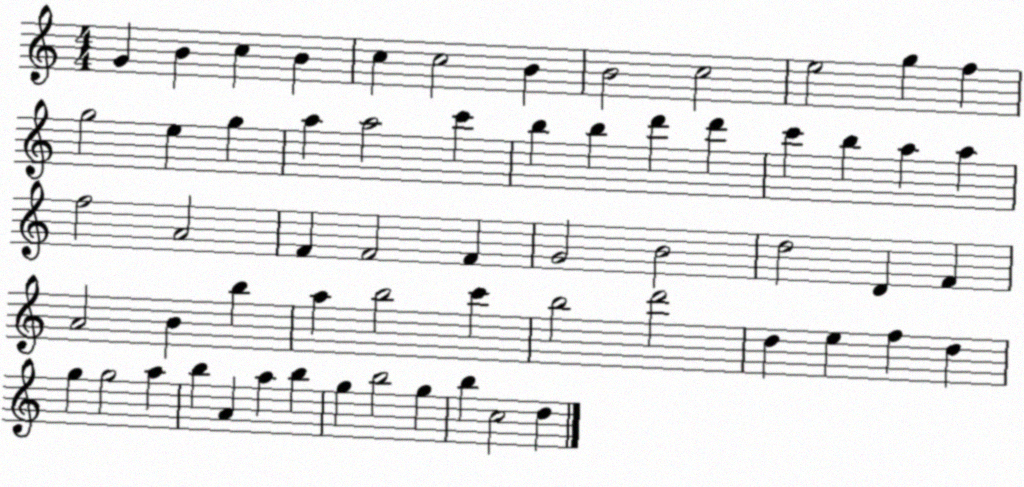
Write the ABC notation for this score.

X:1
T:
M:4/4
L:1/8
K:C
G2 B2 c2 B2 | c2 c4 B2 | B4 c4 | e4 g2 f2 |
g4 e2 g2 | a2 a4 c'2 | b2 b2 d'2 d'2 | c'2 b2 a2 a2 |
f4 A4 | F2 F4 F2 | G4 B4 | d4 D2 F2 |
A4 B2 b2 | a2 b4 c'2 | b4 d'4 | d2 e2 f2 d2 |
g2 g4 a2 | b2 A2 a2 b2 | g2 b4 g2 | b2 c4 d2 |]